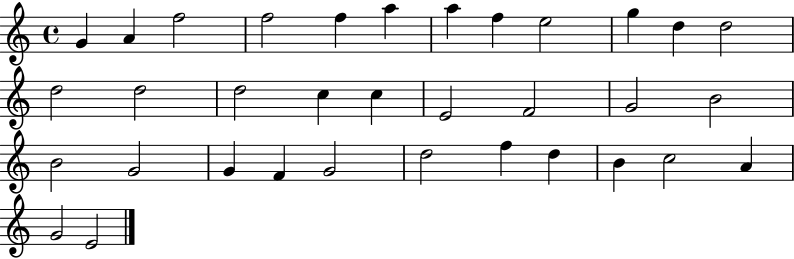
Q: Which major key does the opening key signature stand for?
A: C major